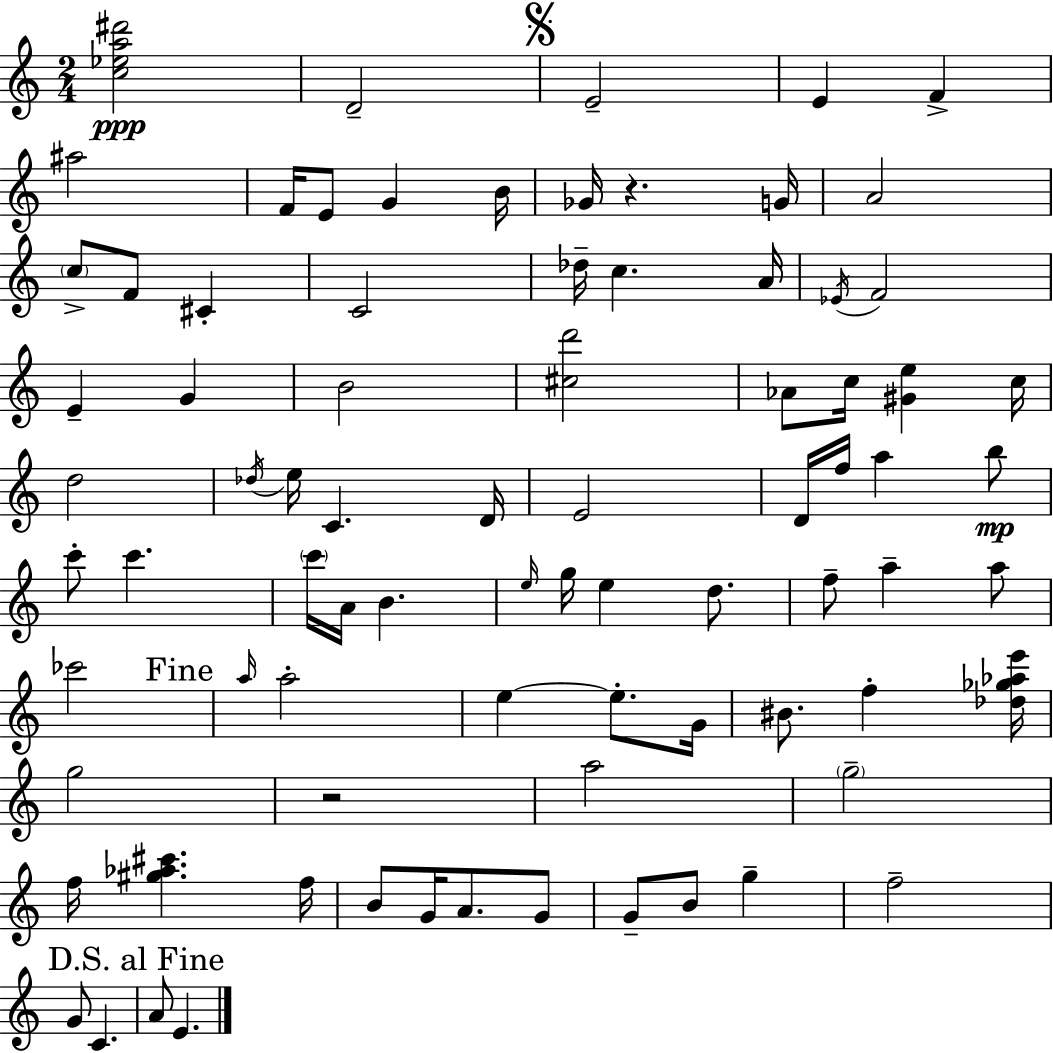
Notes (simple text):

[C5,Eb5,A5,D#6]/h D4/h E4/h E4/q F4/q A#5/h F4/s E4/e G4/q B4/s Gb4/s R/q. G4/s A4/h C5/e F4/e C#4/q C4/h Db5/s C5/q. A4/s {Eb4/s} F4/h E4/q G4/q B4/h [C#5,D6]/h Ab4/e C5/s [G#4,E5]/q C5/s D5/h {Db5/s} E5/s C4/q. D4/s E4/h D4/s F5/s A5/q B5/e C6/e C6/q. C6/s A4/s B4/q. {E5/s} G5/s E5/q D5/e. F5/e A5/q A5/e Cb6/h {A5/s} A5/h E5/q E5/e. G4/s B#4/e. F5/q [Db5,Gb5,Ab5,E6]/s G5/h R/h A5/h G5/h F5/s [G#5,Ab5,C#6]/q. F5/s B4/e G4/s A4/e. G4/e G4/e B4/e G5/q F5/h G4/e C4/q. A4/e E4/q.